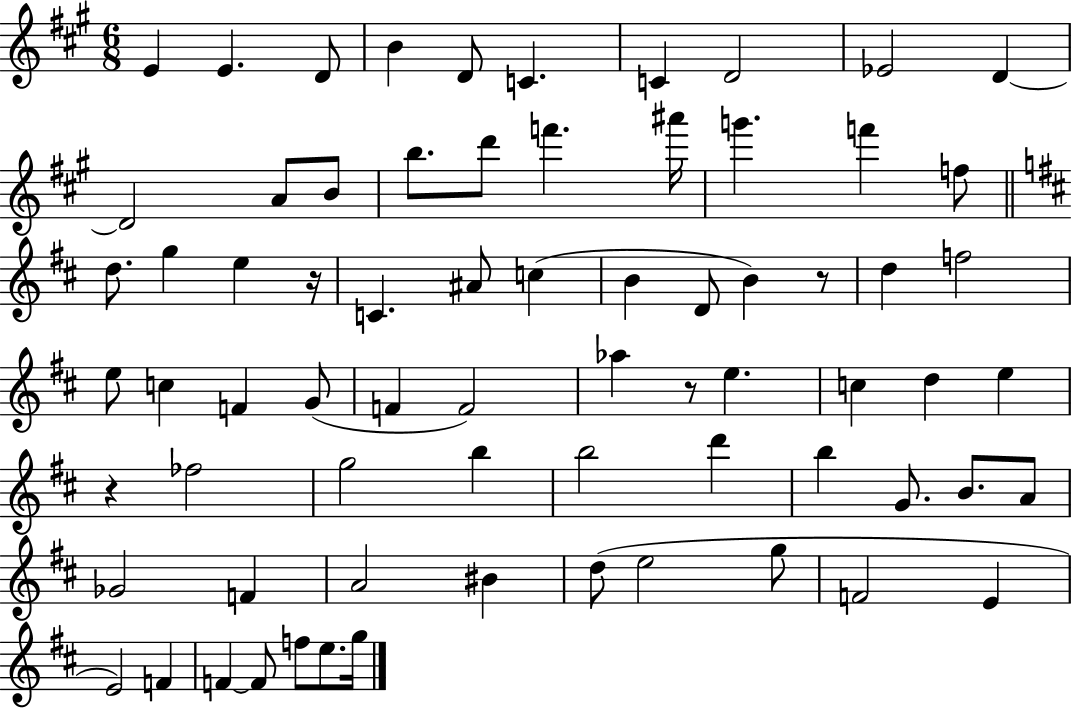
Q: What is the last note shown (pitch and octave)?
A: G5